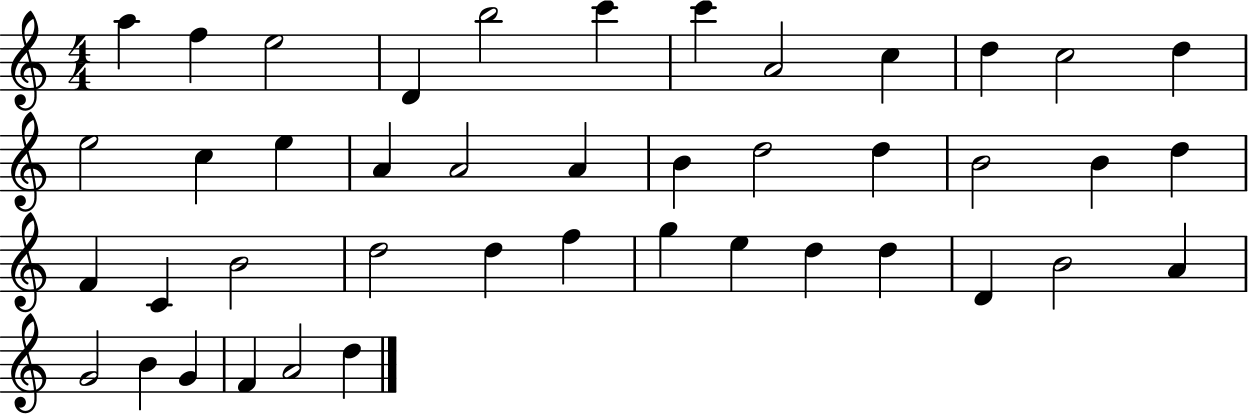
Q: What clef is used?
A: treble